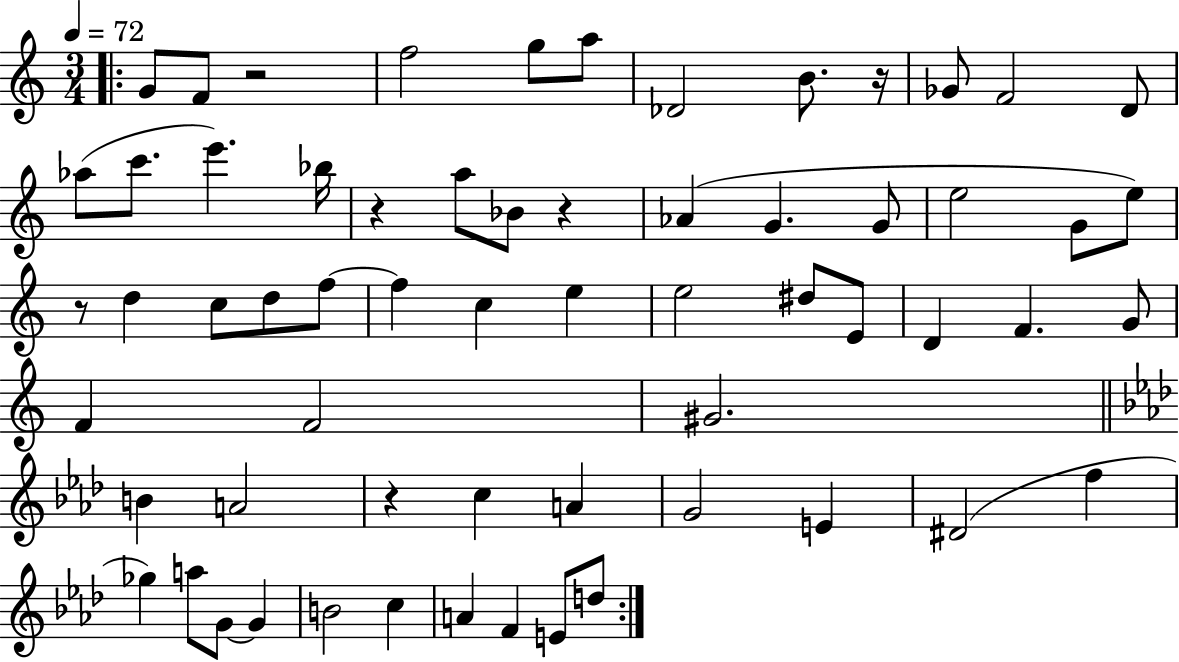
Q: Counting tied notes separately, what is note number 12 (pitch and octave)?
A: C6